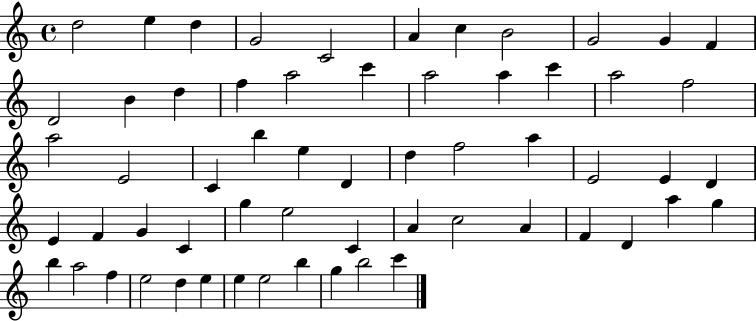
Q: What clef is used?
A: treble